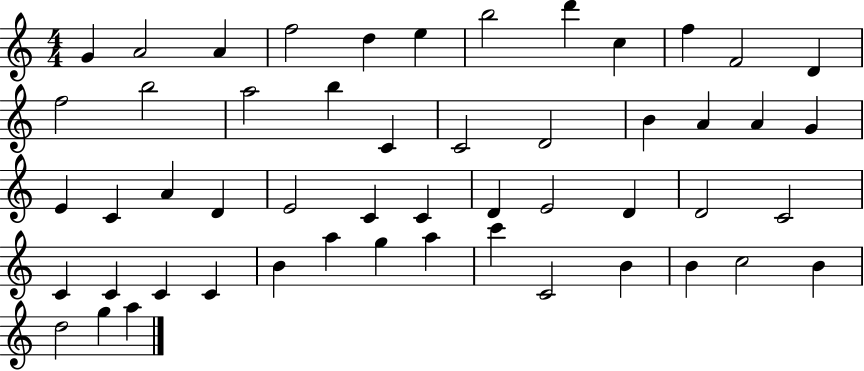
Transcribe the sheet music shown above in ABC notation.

X:1
T:
M:4/4
L:1/8
K:C
G2 A4 A2 | f4 d2 e2 | b4 d'2 c2 | f2 F4 D2 |
f4 b4 | a4 b2 C2 | C4 D4 | B2 A2 A2 G2 |
E2 C2 A2 D2 | E4 C2 C2 | D2 E4 D2 | D4 C4 |
C2 C2 C2 C2 | B2 a2 g2 a2 | c'2 C4 B2 | B2 c4 B2 |
d4 g2 a2 |]